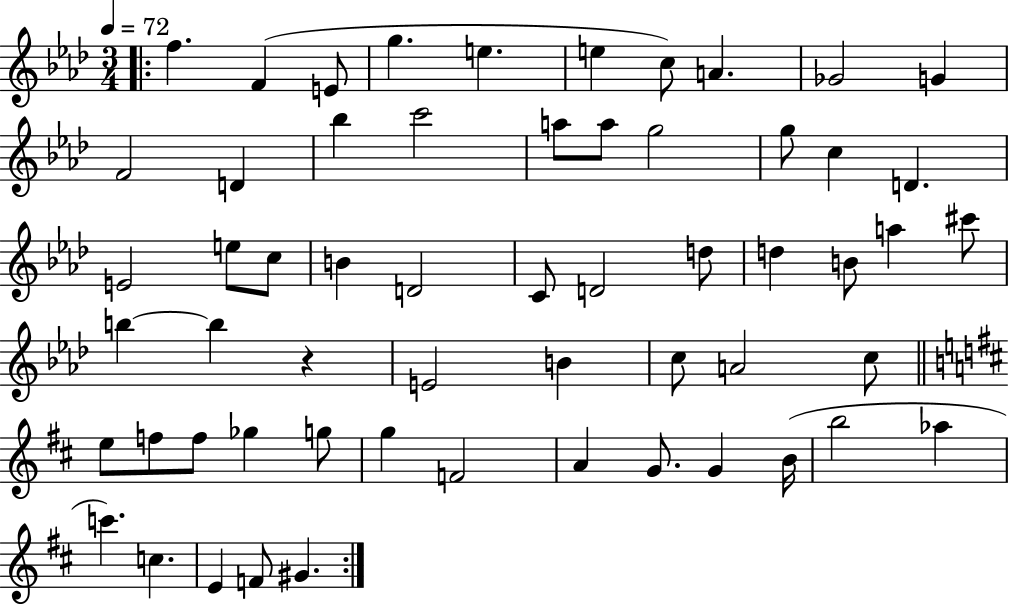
{
  \clef treble
  \numericTimeSignature
  \time 3/4
  \key aes \major
  \tempo 4 = 72
  \repeat volta 2 { \bar ".|:" f''4. f'4( e'8 | g''4. e''4. | e''4 c''8) a'4. | ges'2 g'4 | \break f'2 d'4 | bes''4 c'''2 | a''8 a''8 g''2 | g''8 c''4 d'4. | \break e'2 e''8 c''8 | b'4 d'2 | c'8 d'2 d''8 | d''4 b'8 a''4 cis'''8 | \break b''4~ b''4 r4 | e'2 b'4 | c''8 a'2 c''8 | \bar "||" \break \key b \minor e''8 f''8 f''8 ges''4 g''8 | g''4 f'2 | a'4 g'8. g'4 b'16( | b''2 aes''4 | \break c'''4.) c''4. | e'4 f'8 gis'4. | }
}